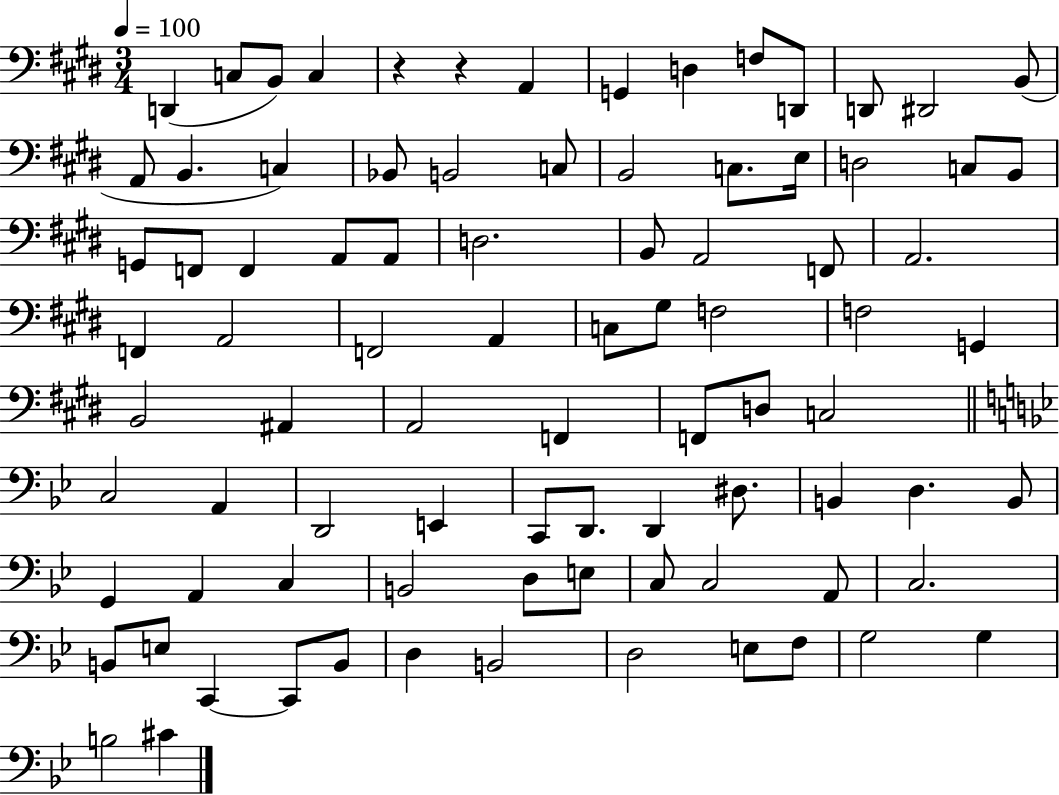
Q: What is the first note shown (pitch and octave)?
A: D2